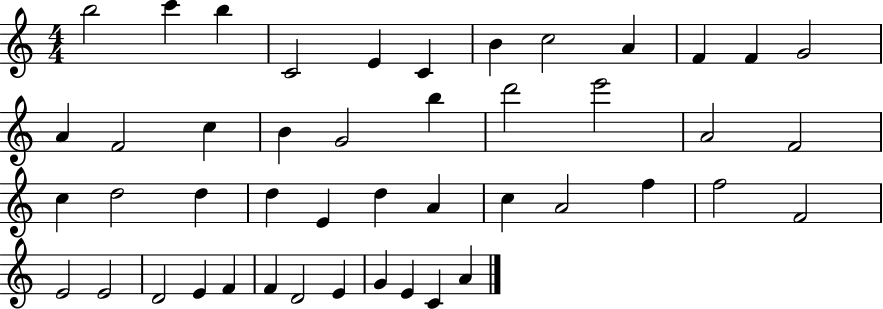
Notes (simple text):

B5/h C6/q B5/q C4/h E4/q C4/q B4/q C5/h A4/q F4/q F4/q G4/h A4/q F4/h C5/q B4/q G4/h B5/q D6/h E6/h A4/h F4/h C5/q D5/h D5/q D5/q E4/q D5/q A4/q C5/q A4/h F5/q F5/h F4/h E4/h E4/h D4/h E4/q F4/q F4/q D4/h E4/q G4/q E4/q C4/q A4/q